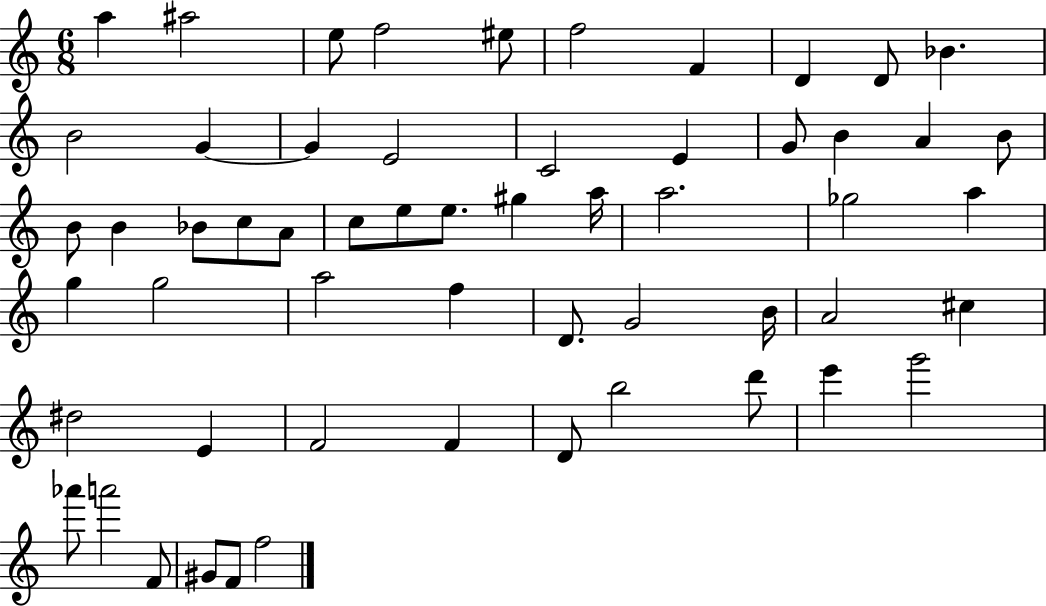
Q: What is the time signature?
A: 6/8